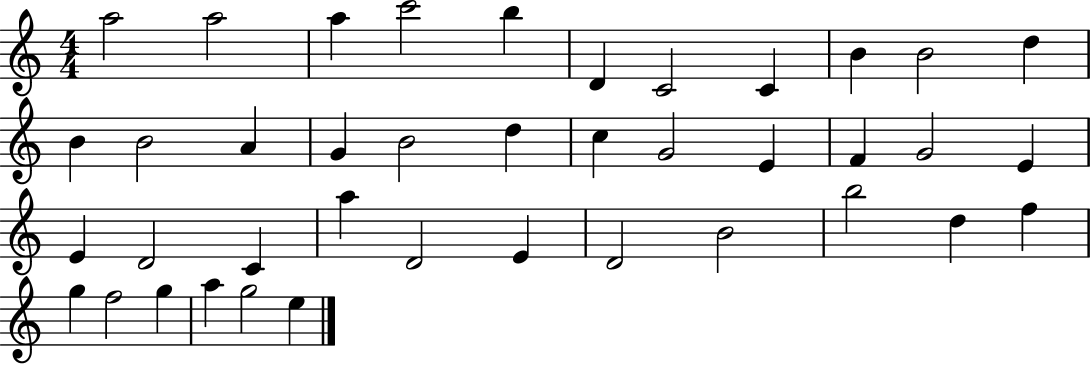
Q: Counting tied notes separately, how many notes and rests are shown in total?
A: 40